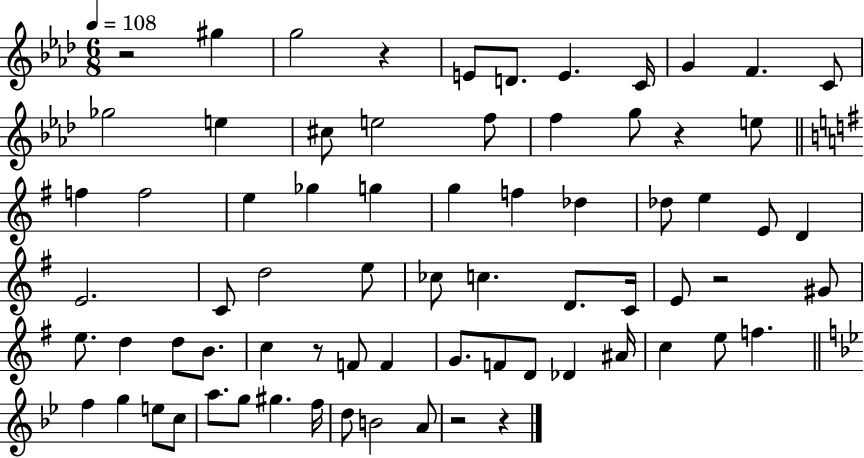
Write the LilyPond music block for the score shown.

{
  \clef treble
  \numericTimeSignature
  \time 6/8
  \key aes \major
  \tempo 4 = 108
  r2 gis''4 | g''2 r4 | e'8 d'8. e'4. c'16 | g'4 f'4. c'8 | \break ges''2 e''4 | cis''8 e''2 f''8 | f''4 g''8 r4 e''8 | \bar "||" \break \key e \minor f''4 f''2 | e''4 ges''4 g''4 | g''4 f''4 des''4 | des''8 e''4 e'8 d'4 | \break e'2. | c'8 d''2 e''8 | ces''8 c''4. d'8. c'16 | e'8 r2 gis'8 | \break e''8. d''4 d''8 b'8. | c''4 r8 f'8 f'4 | g'8. f'8 d'8 des'4 ais'16 | c''4 e''8 f''4. | \break \bar "||" \break \key bes \major f''4 g''4 e''8 c''8 | a''8. g''8 gis''4. f''16 | d''8 b'2 a'8 | r2 r4 | \break \bar "|."
}